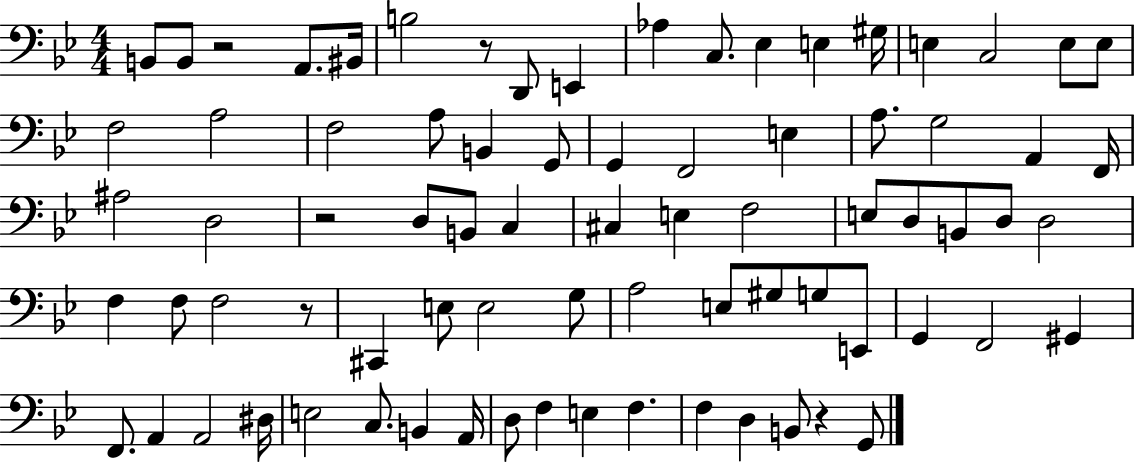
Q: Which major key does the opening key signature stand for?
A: Bb major